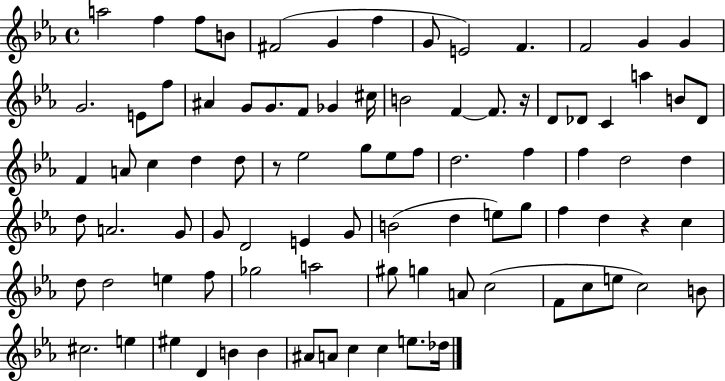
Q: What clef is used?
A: treble